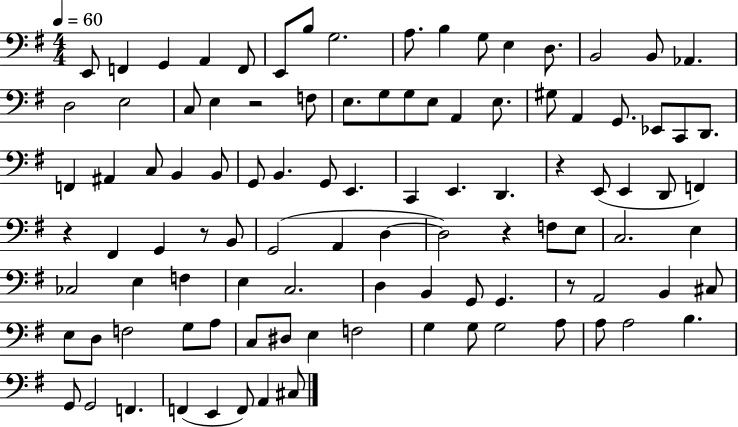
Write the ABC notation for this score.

X:1
T:
M:4/4
L:1/8
Q:1/4=60
K:G clef=bass
E,, =F,,2 G,,2 A,,2 =F,, | E,, B, G,6 | A,3/2 B,2 G, E,2 D,3/2 | B,,4 B,, _A,,3 |
D,4 E,4 | C, E,2 z4 =F, | E,3/2 G, G, E, A,,2 E,3/2 | ^G, A,,2 =G,,3/2 _E,, C,, D,,3/2 |
=F,,2 ^A,,2 C, B,,2 B,, | G,, B,,3 G,, E,,3 | C,,2 E,,3 D,,3 | z2 (E,, E,,2 D,, =F,,2) |
z2 F,,2 G,,2 z B,, | (G,,4 A,,2 D,2- | D,4) z2 =F, E, | C,6 E,2 |
_C,4 E,2 =F,2 | E,2 C,6 | D,2 B,,2 G,, G,,3 | z A,,4 B,,2 ^C, |
E, D, =F,4 G, A, | C, ^D, E,2 =F,4 | G,2 G, G,4 A, | A, A,4 B,3 |
G,, G,,4 =F,,3 | (=F,,2 E,,2 =F,,) A,,2 ^C, |]